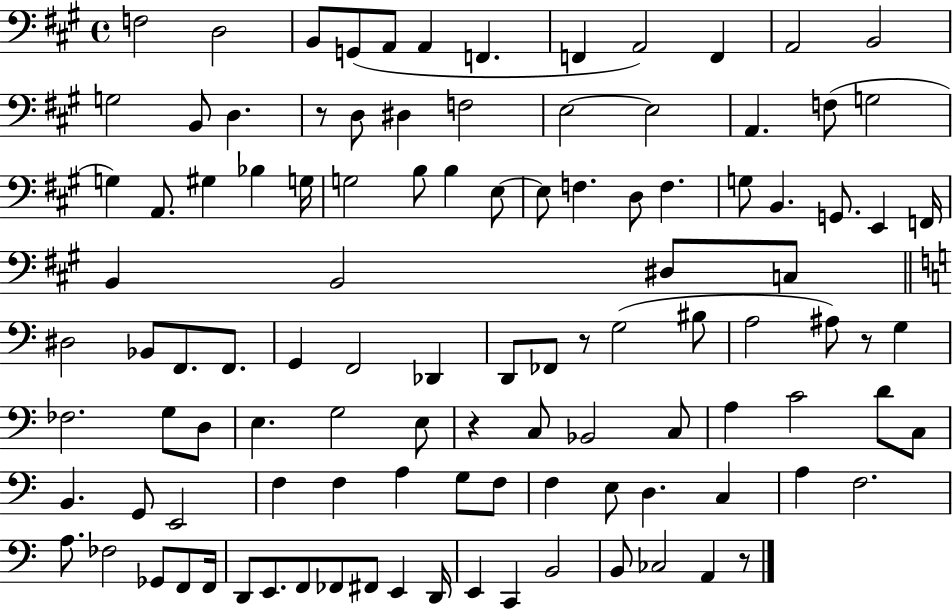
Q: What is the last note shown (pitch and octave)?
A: A2